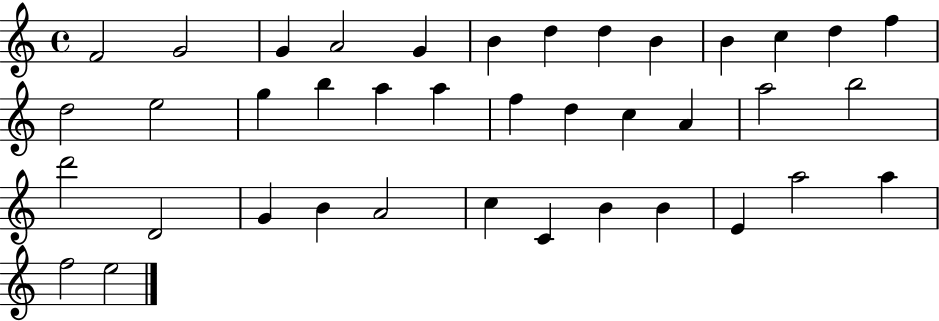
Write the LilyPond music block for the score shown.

{
  \clef treble
  \time 4/4
  \defaultTimeSignature
  \key c \major
  f'2 g'2 | g'4 a'2 g'4 | b'4 d''4 d''4 b'4 | b'4 c''4 d''4 f''4 | \break d''2 e''2 | g''4 b''4 a''4 a''4 | f''4 d''4 c''4 a'4 | a''2 b''2 | \break d'''2 d'2 | g'4 b'4 a'2 | c''4 c'4 b'4 b'4 | e'4 a''2 a''4 | \break f''2 e''2 | \bar "|."
}